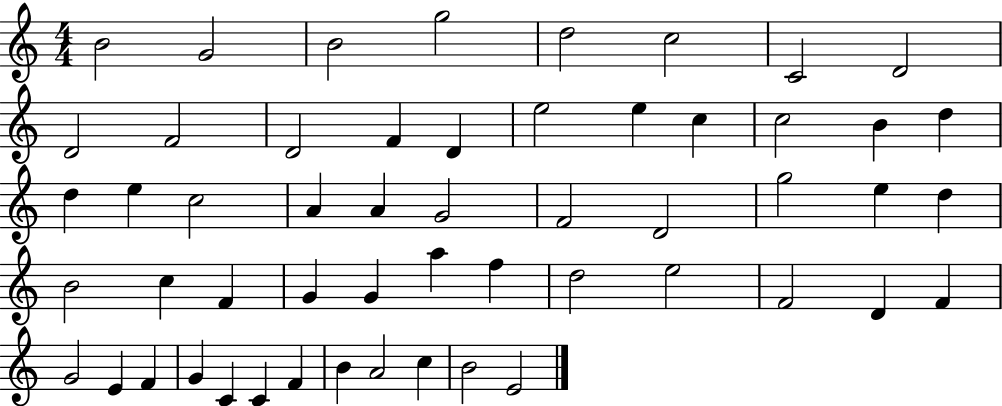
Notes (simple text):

B4/h G4/h B4/h G5/h D5/h C5/h C4/h D4/h D4/h F4/h D4/h F4/q D4/q E5/h E5/q C5/q C5/h B4/q D5/q D5/q E5/q C5/h A4/q A4/q G4/h F4/h D4/h G5/h E5/q D5/q B4/h C5/q F4/q G4/q G4/q A5/q F5/q D5/h E5/h F4/h D4/q F4/q G4/h E4/q F4/q G4/q C4/q C4/q F4/q B4/q A4/h C5/q B4/h E4/h